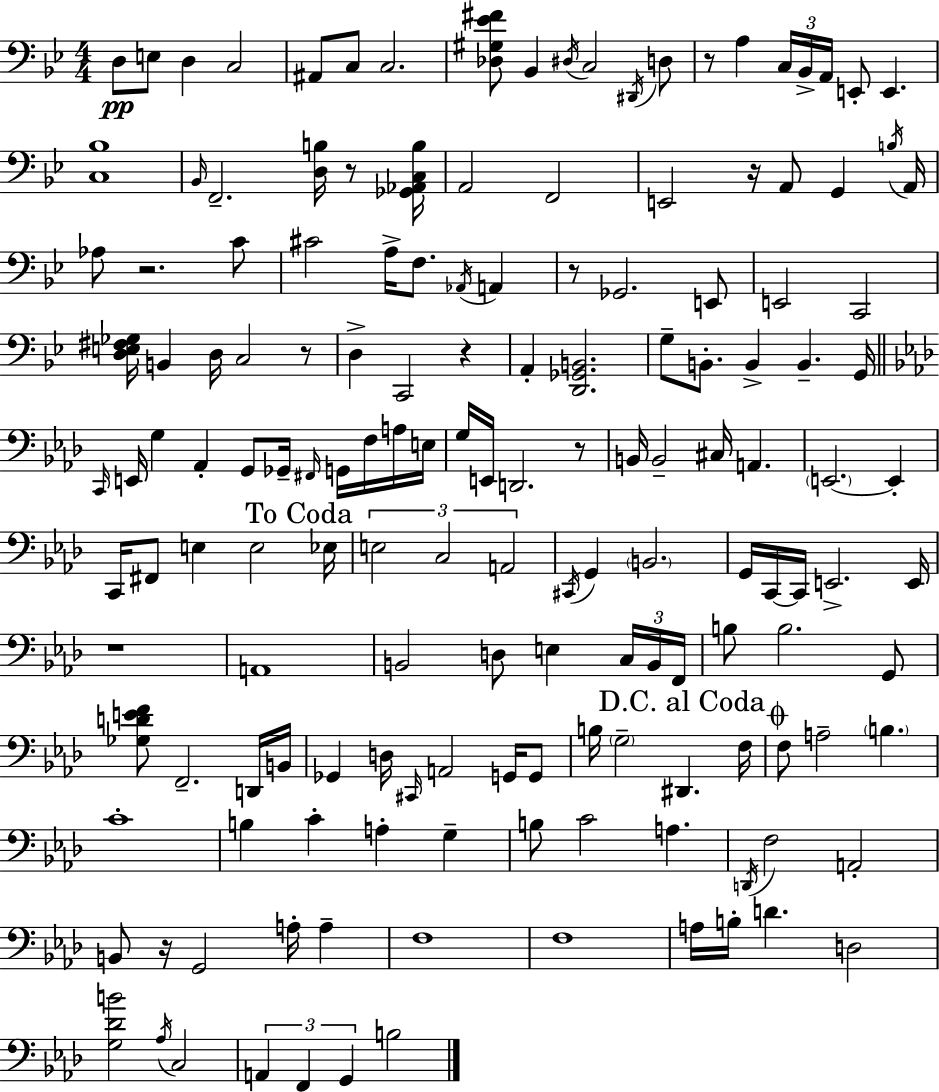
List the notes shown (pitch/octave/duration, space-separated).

D3/e E3/e D3/q C3/h A#2/e C3/e C3/h. [Db3,G#3,Eb4,F#4]/e Bb2/q {D#3/s} C3/h {D#2/s} D3/e R/e A3/q 3(C3/s Bb2/s A2/s) E2/e E2/q. [C3,Bb3]/w {Bb2/s} F2/h. [D3,B3]/s R/e [Gb2,Ab2,C3,B3]/s A2/h F2/h E2/h R/s A2/e G2/q {B3/s} A2/s Ab3/e R/h. C4/e C#4/h A3/s F3/e. {Ab2/s} A2/q R/e Gb2/h. E2/e E2/h C2/h [D3,E3,F#3,Gb3]/s B2/q D3/s C3/h R/e D3/q C2/h R/q A2/q [D2,Gb2,B2]/h. G3/e B2/e. B2/q B2/q. G2/s {C2/s} E2/s G3/q Ab2/q G2/e Gb2/s {F#2/s} G2/s F3/s A3/s E3/s G3/s E2/s D2/h. R/e B2/s B2/h C#3/s A2/q. E2/h. E2/q C2/s F#2/e E3/q E3/h Eb3/s 3(E3/h C3/h A2/h) {C#2/s} G2/q B2/h. G2/s C2/s C2/s E2/h. E2/s R/w A2/w B2/h D3/e E3/q 3(C3/s B2/s F2/s) B3/e B3/h. G2/e [Gb3,D4,E4,F4]/e F2/h. D2/s B2/s Gb2/q D3/s {C#2/s} A2/h G2/s G2/e B3/s G3/h D#2/q. F3/s F3/e A3/h B3/q. C4/w B3/q C4/q A3/q G3/q B3/e C4/h A3/q. {D2/s} F3/h A2/h B2/e R/s G2/h A3/s A3/q F3/w F3/w A3/s B3/s D4/q. D3/h [G3,Db4,B4]/h {Ab3/s} C3/h 3(A2/q F2/q G2/q) B3/h